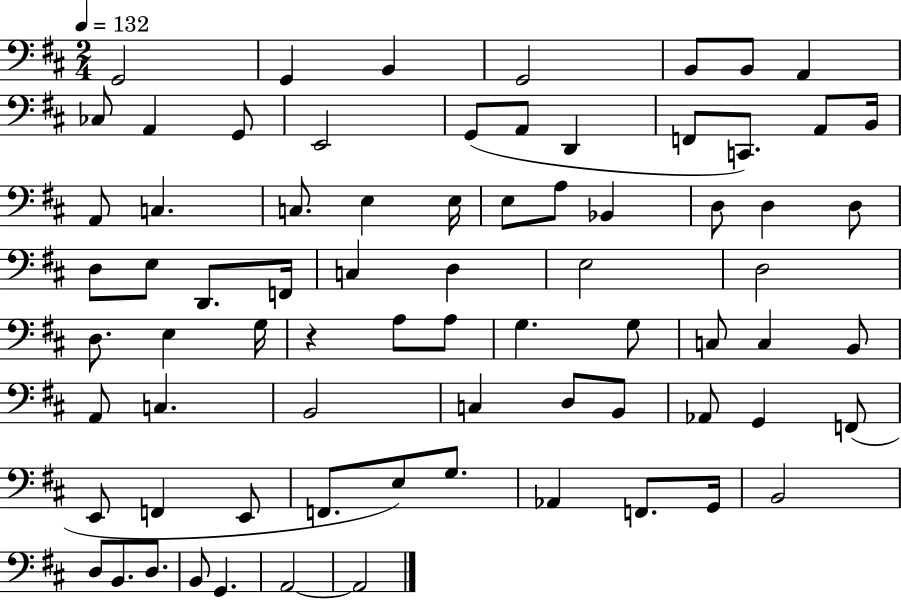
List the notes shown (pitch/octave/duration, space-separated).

G2/h G2/q B2/q G2/h B2/e B2/e A2/q Cb3/e A2/q G2/e E2/h G2/e A2/e D2/q F2/e C2/e. A2/e B2/s A2/e C3/q. C3/e. E3/q E3/s E3/e A3/e Bb2/q D3/e D3/q D3/e D3/e E3/e D2/e. F2/s C3/q D3/q E3/h D3/h D3/e. E3/q G3/s R/q A3/e A3/e G3/q. G3/e C3/e C3/q B2/e A2/e C3/q. B2/h C3/q D3/e B2/e Ab2/e G2/q F2/e E2/e F2/q E2/e F2/e. E3/e G3/e. Ab2/q F2/e. G2/s B2/h D3/e B2/e. D3/e. B2/e G2/q. A2/h A2/h